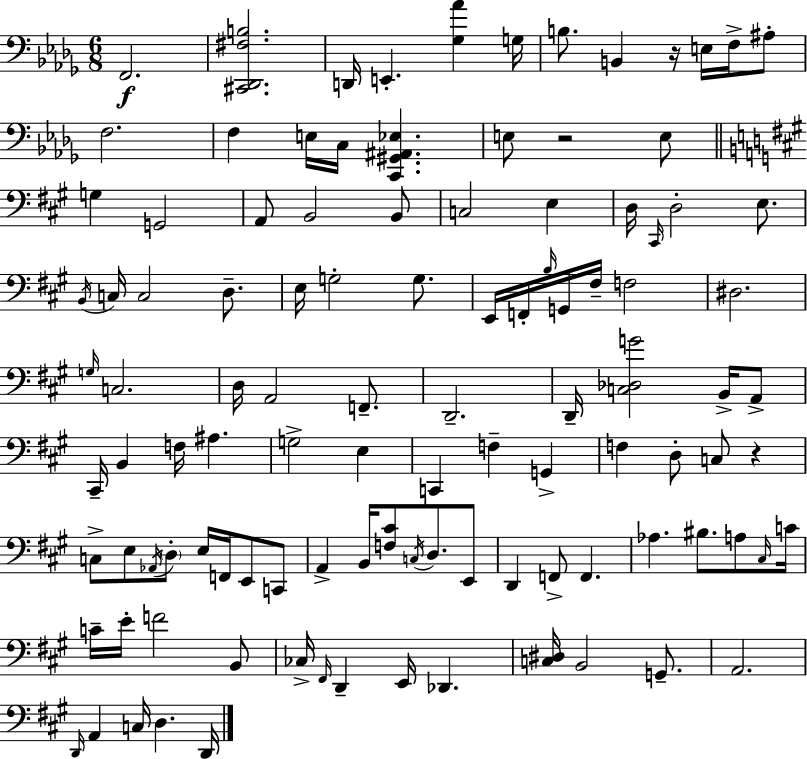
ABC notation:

X:1
T:
M:6/8
L:1/8
K:Bbm clef=bass
!f!F,,6 | [^C,,D,,^F,=B,]6 | =D,,/2 .=E,,3 [G,A]2 =G,/2 | =B,3/2 =B,,2 z/2 =E,/2 !accent!F,/2 .^A, |
F,6 | F,2 =E,/2 C,/2 [C,,^G,,^A,,_E,]3 | =E, z4 =E, ||
K:A clef=bass
=G,2 =G,,4 | A,, B,,4 B,, | =C,4 E,2 | D,/2 {C,,/2} .D,4 E,3/2 |
{/B,,/2} =C,/2 =C,4 !tenuto!D,3/2 | E,/2 .=G,4 =G,3/2 | E,,/2 .=F,,/2 {B,/2} =G,,/2 !tenuto!^F,/2 =F,4 | ^D,6 |
{=G,/2} =C,6 | D,/2 A,,4 !tenuto!=F,,3/2 | !tenuto!D,,6 | !tenuto!D,,/2 [=C,_D,=G]4 !accent!B,,/2 !accent!A,, |
!tenuto!C,,/2 B,,2 =F,/2 ^A,3 | !accent!=G,4 E,2 | =C,,2 !tenuto!=F,2 !accent!=G,,2 | =F,2 .D, =C, z2 |
!accent!=C, E, {/_A,,/2} .D, E,/2 =F,,/2 E,, =C,, | !accent!A,,2 B,,/2 [=F,C] {/=C,/2} D,3/2 E,, | D,,2 !accent!=F,, =F,,3 | _A,3 ^B,3/2 =A, {C,/2} =C/2 |
!tenuto!=C/2 .E/2 =F4 B,, | !accent!_C,/2 {F,,/2} !tenuto!D,,2 E,,/2 _D,,3 | [=C,^D,]/2 B,,4 !tenuto!=G,,3/2 | A,,6 |
{D,,/2} A,,2 =C,/2 D,3 D,,/2 |]